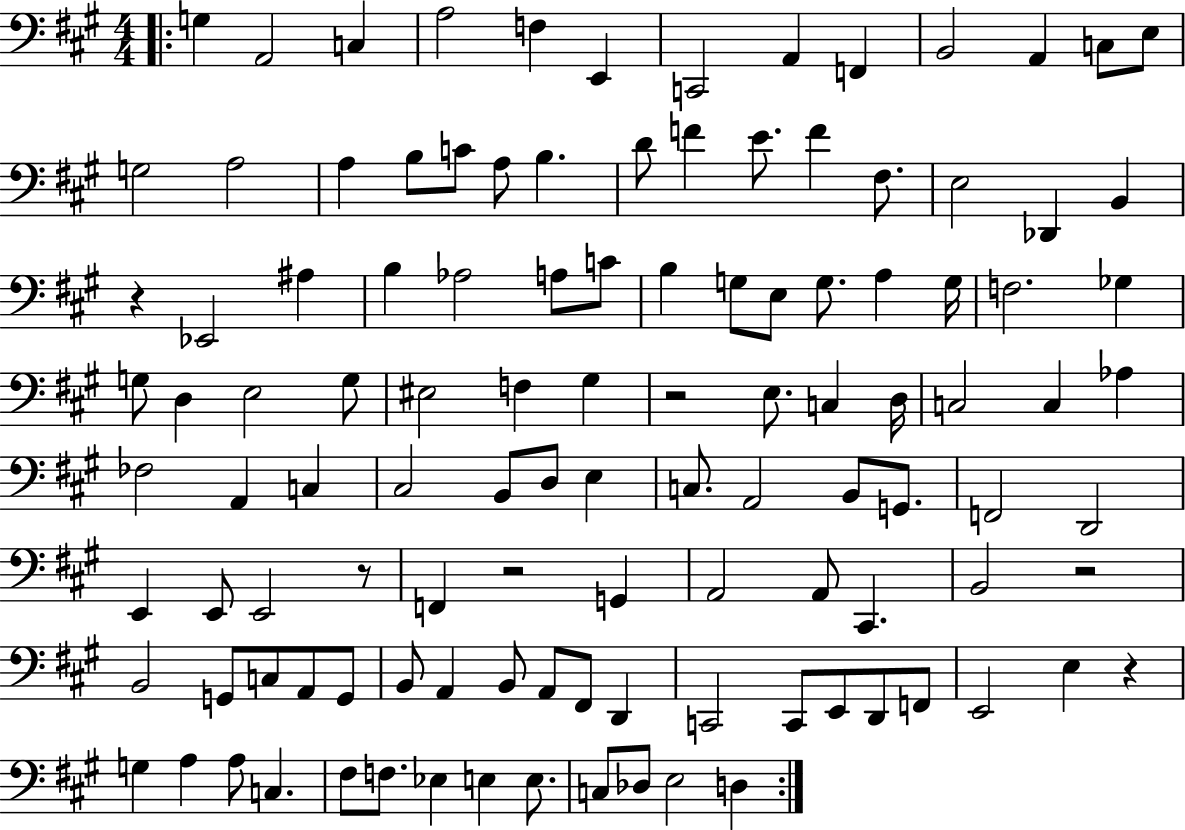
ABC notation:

X:1
T:
M:4/4
L:1/8
K:A clef=bass
|: =G,2 A,,4 =C,2 | A,4 =F,2 E,,2 | =C,,4 A,,2 =F,,2 | B,,4 A,,2 =C, E, |
=G,4 A,4 | A,2 B, =C A, B,3 | D =F2 E3/2 =F2 ^F,3/2 | E,4 _D,,2 B,,2 |
z2 _E,,4 ^A,2 | B,2 _A,4 =A, =C | B,2 =G, E, =G,3/2 A,2 =G,/2 | =F,6 _G,2 |
=G, D,2 E,4 =G, | ^E,4 =F,2 G,2 | z4 E,3/2 =C,2 D,/2 | =C,4 =C,2 _A,2 |
_F,4 A,,2 =C,2 | C,4 B,, D, E,2 | =C,3/2 A,,4 B,, =G,,3/2 | =F,,4 D,,4 |
E,,2 E,, E,,4 z | =F,,2 z4 =G,,2 | A,,4 A,, C,,3 | B,,4 z4 |
B,,4 =G,, =C, A,, =G,, | B,, A,,2 B,, A,, F,, D,,2 | =C,,4 =C,, E,, D,, =F,, | E,,4 E,2 z2 |
=G,2 A,2 A, =C,3 | F, =F,3/2 _E,2 =E,2 =E,3/2 | =C, _D, E,4 =D,2 :|